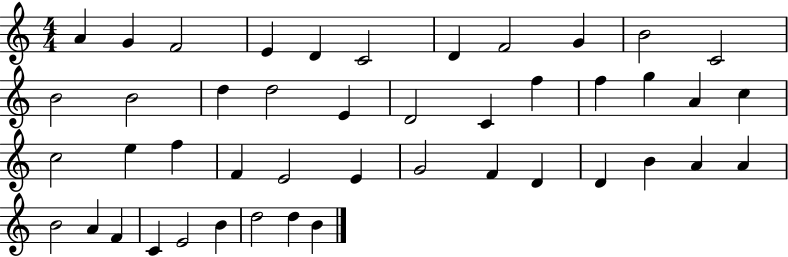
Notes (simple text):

A4/q G4/q F4/h E4/q D4/q C4/h D4/q F4/h G4/q B4/h C4/h B4/h B4/h D5/q D5/h E4/q D4/h C4/q F5/q F5/q G5/q A4/q C5/q C5/h E5/q F5/q F4/q E4/h E4/q G4/h F4/q D4/q D4/q B4/q A4/q A4/q B4/h A4/q F4/q C4/q E4/h B4/q D5/h D5/q B4/q